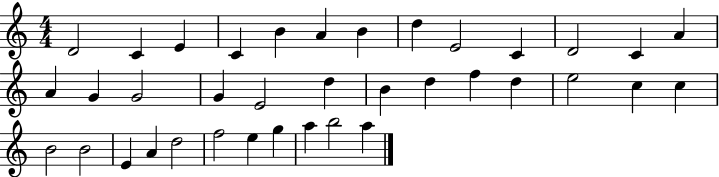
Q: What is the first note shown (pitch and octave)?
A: D4